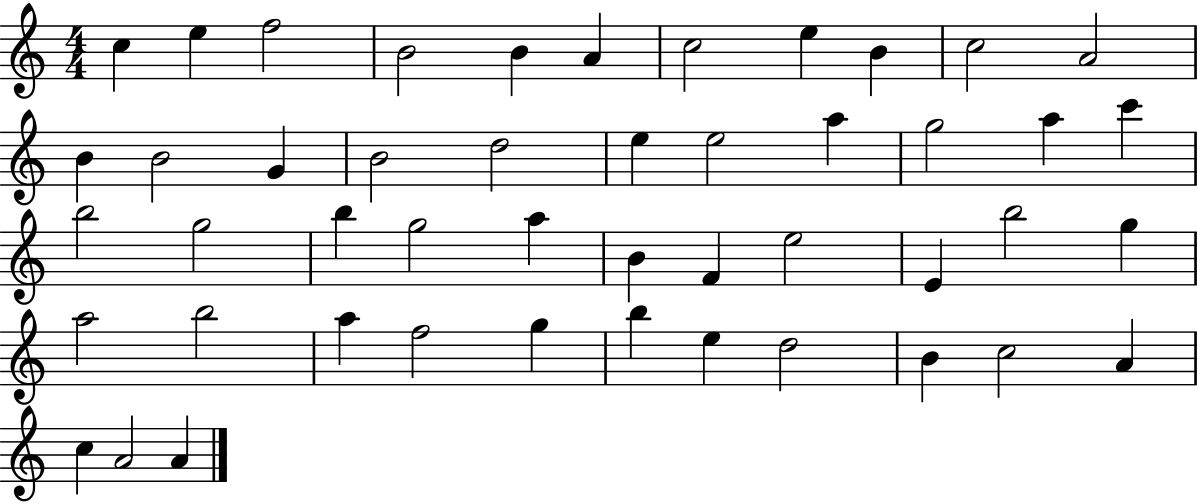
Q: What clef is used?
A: treble